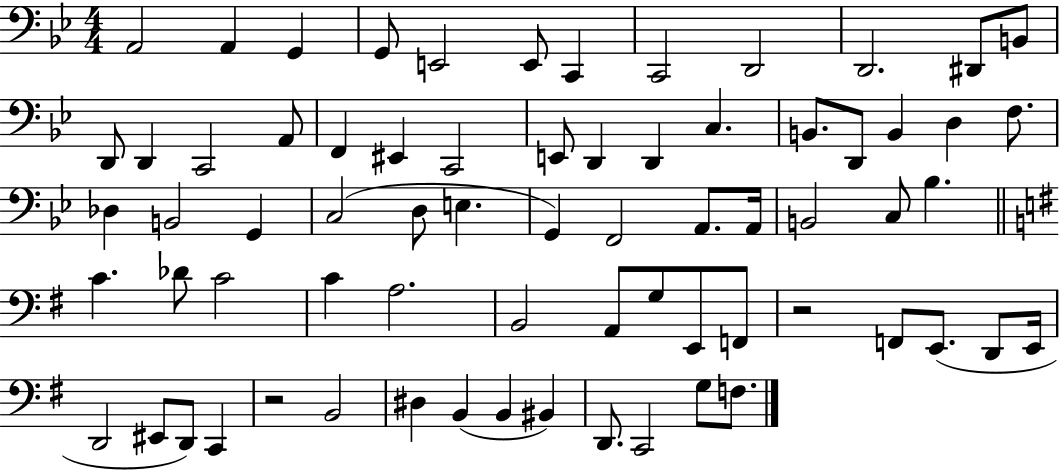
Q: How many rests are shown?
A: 2